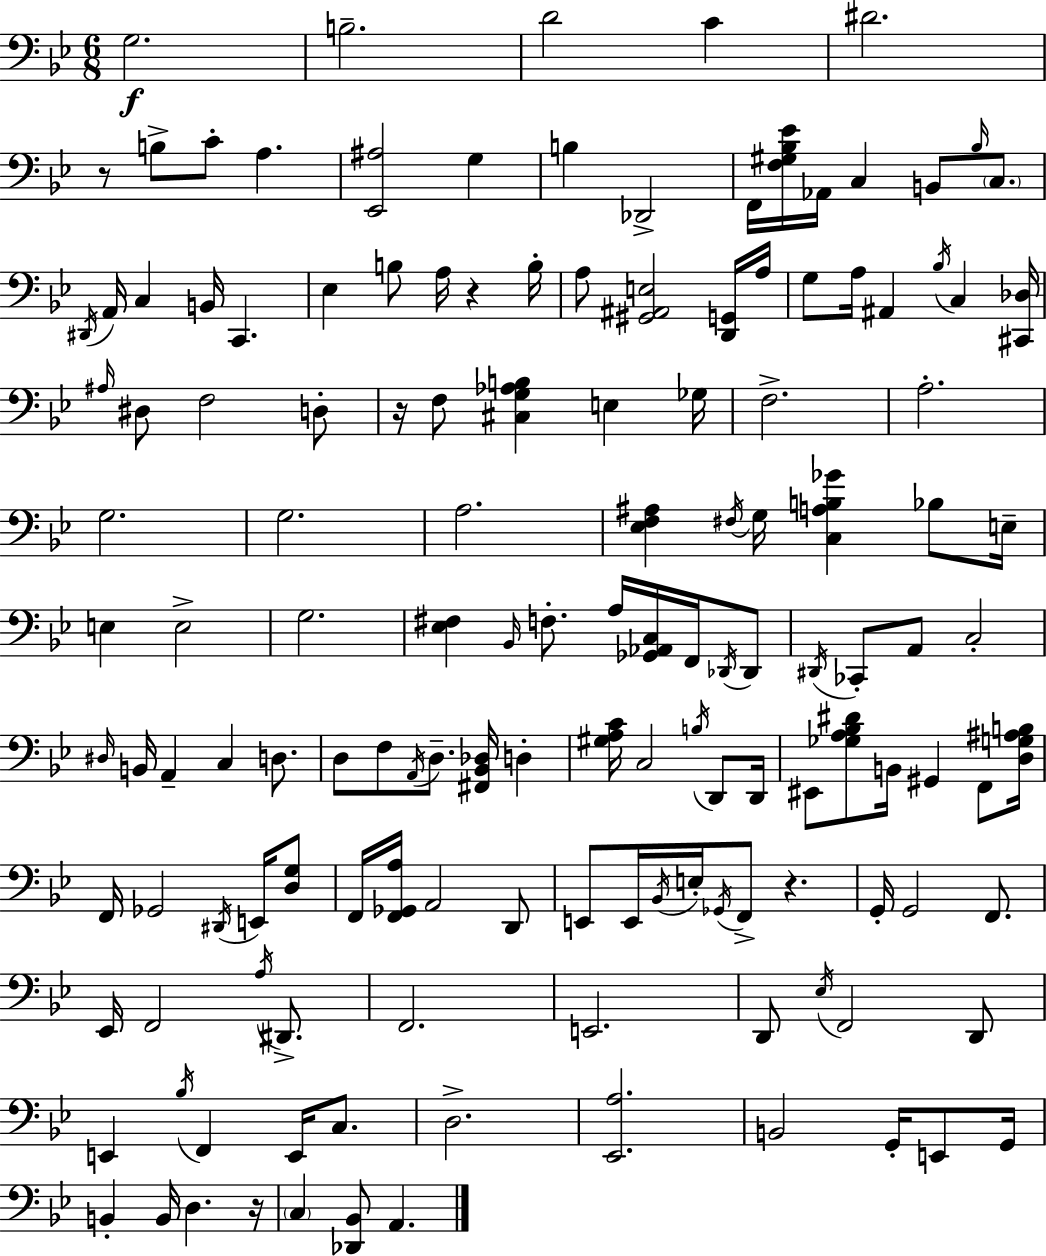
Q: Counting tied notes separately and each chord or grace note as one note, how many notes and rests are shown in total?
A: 144